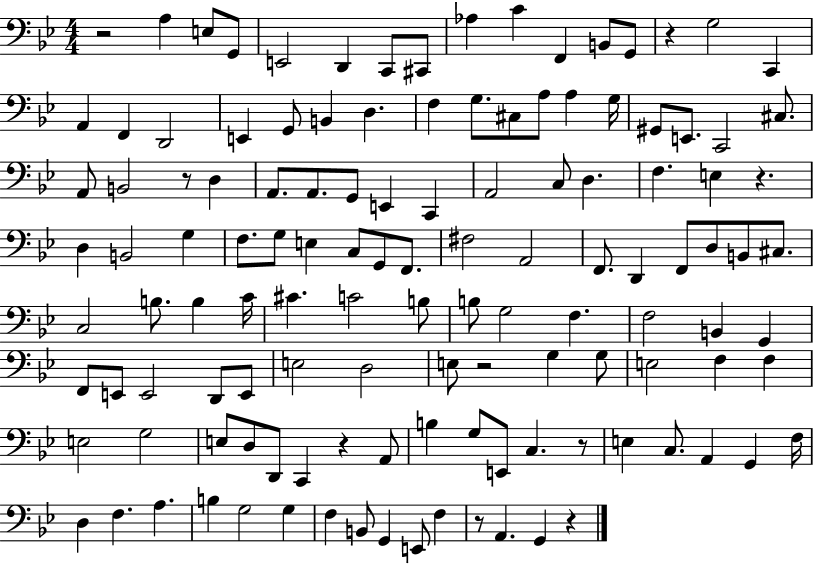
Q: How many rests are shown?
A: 9